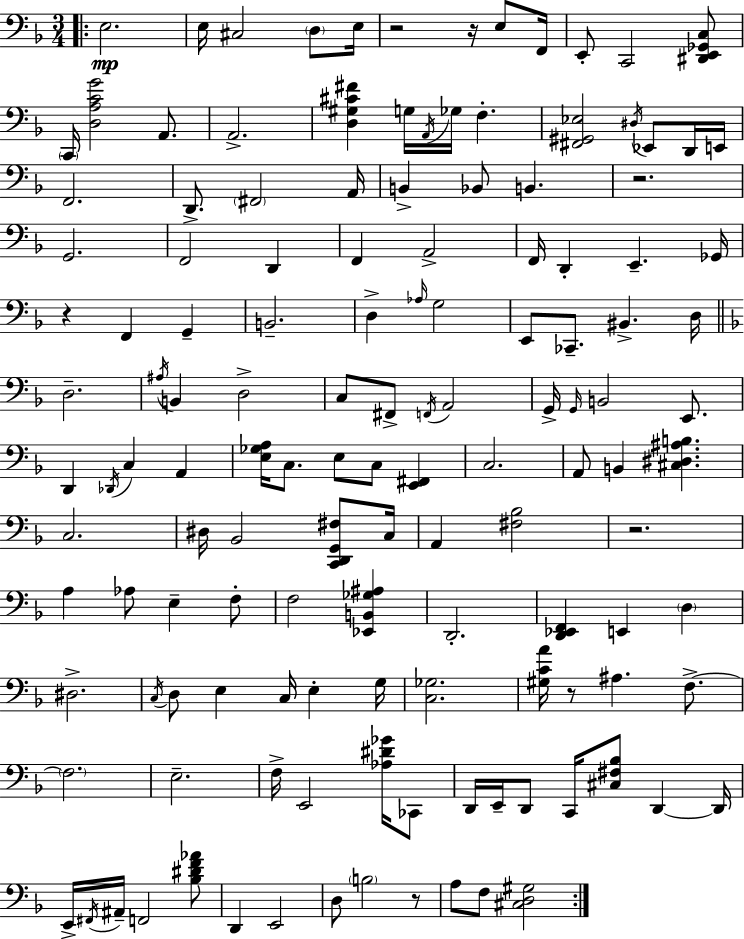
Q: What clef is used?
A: bass